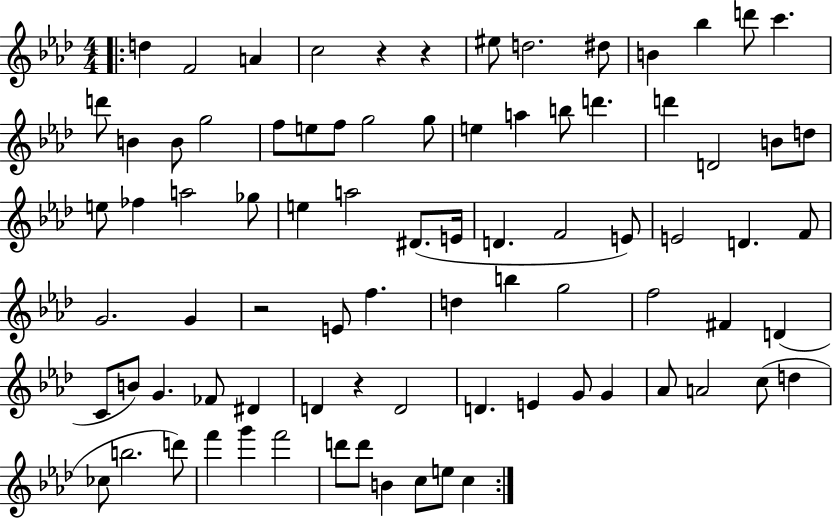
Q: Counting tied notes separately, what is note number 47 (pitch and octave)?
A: D5